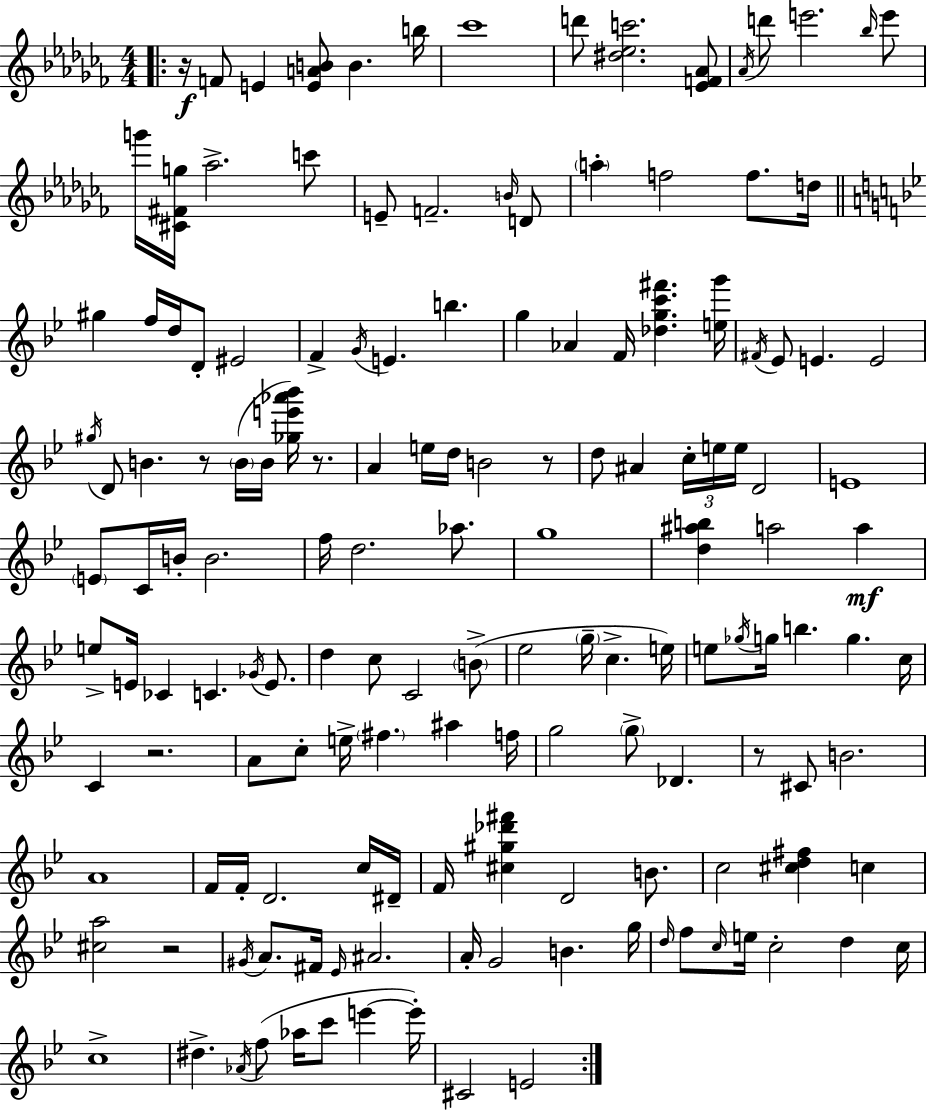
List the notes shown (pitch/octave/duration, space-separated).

R/s F4/e E4/q [E4,A4,B4]/e B4/q. B5/s Cb6/w D6/e [D#5,Eb5,C6]/h. [Eb4,F4,Ab4]/e {Ab4/s} D6/e E6/h. {Bb5/s} E6/e G6/s [C#4,F#4,G5]/s Ab5/h. C6/e E4/e F4/h. {B4/s} D4/e A5/q F5/h F5/e. D5/s G#5/q F5/s D5/s D4/e E#4/h F4/q {G4/s} E4/q. B5/q. G5/q Ab4/q F4/s [Db5,G5,C6,F#6]/q. [E5,G6]/s {F#4/s} Eb4/e E4/q. E4/h {G#5/s} D4/e B4/q. R/e B4/s B4/s [Gb5,E6,Ab6,Bb6]/s R/e. A4/q E5/s D5/s B4/h R/e D5/e A#4/q 3(C5/s E5/s E5/s) D4/h E4/w E4/e C4/s B4/s B4/h. F5/s D5/h. Ab5/e. G5/w [D5,A#5,B5]/q A5/h A5/q E5/e E4/s Cb4/q C4/q. {Gb4/s} E4/e. D5/q C5/e C4/h B4/e Eb5/h G5/s C5/q. E5/s E5/e {Gb5/s} G5/s B5/q. G5/q. C5/s C4/q R/h. A4/e C5/e E5/s F#5/q. A#5/q F5/s G5/h G5/e Db4/q. R/e C#4/e B4/h. A4/w F4/s F4/s D4/h. C5/s D#4/s F4/s [C#5,G#5,Db6,F#6]/q D4/h B4/e. C5/h [C#5,D5,F#5]/q C5/q [C#5,A5]/h R/h {G#4/s} A4/e. F#4/s {Eb4/s} A#4/h. A4/s G4/h B4/q. G5/s {D5/s} F5/e {C5/s} E5/s C5/h D5/q C5/s C5/w D#5/q. {Ab4/s} F5/e Ab5/s C6/e E6/q E6/s C#4/h E4/h